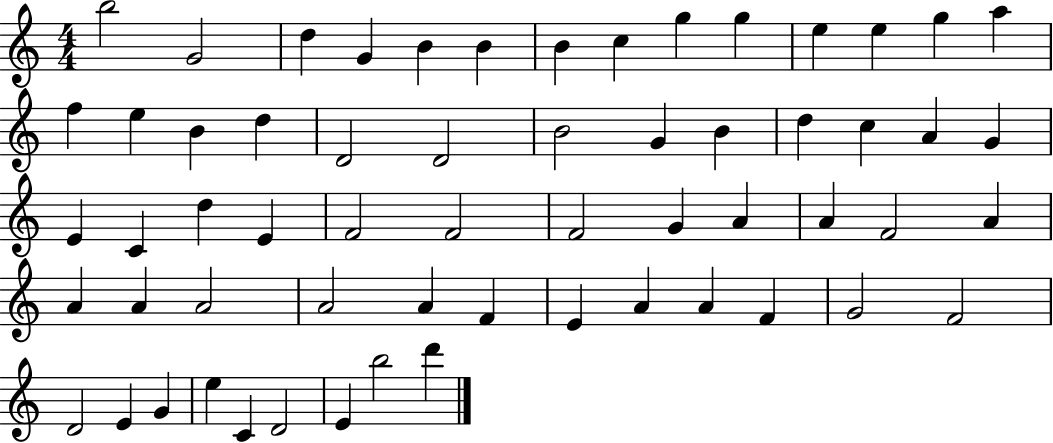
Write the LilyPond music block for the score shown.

{
  \clef treble
  \numericTimeSignature
  \time 4/4
  \key c \major
  b''2 g'2 | d''4 g'4 b'4 b'4 | b'4 c''4 g''4 g''4 | e''4 e''4 g''4 a''4 | \break f''4 e''4 b'4 d''4 | d'2 d'2 | b'2 g'4 b'4 | d''4 c''4 a'4 g'4 | \break e'4 c'4 d''4 e'4 | f'2 f'2 | f'2 g'4 a'4 | a'4 f'2 a'4 | \break a'4 a'4 a'2 | a'2 a'4 f'4 | e'4 a'4 a'4 f'4 | g'2 f'2 | \break d'2 e'4 g'4 | e''4 c'4 d'2 | e'4 b''2 d'''4 | \bar "|."
}